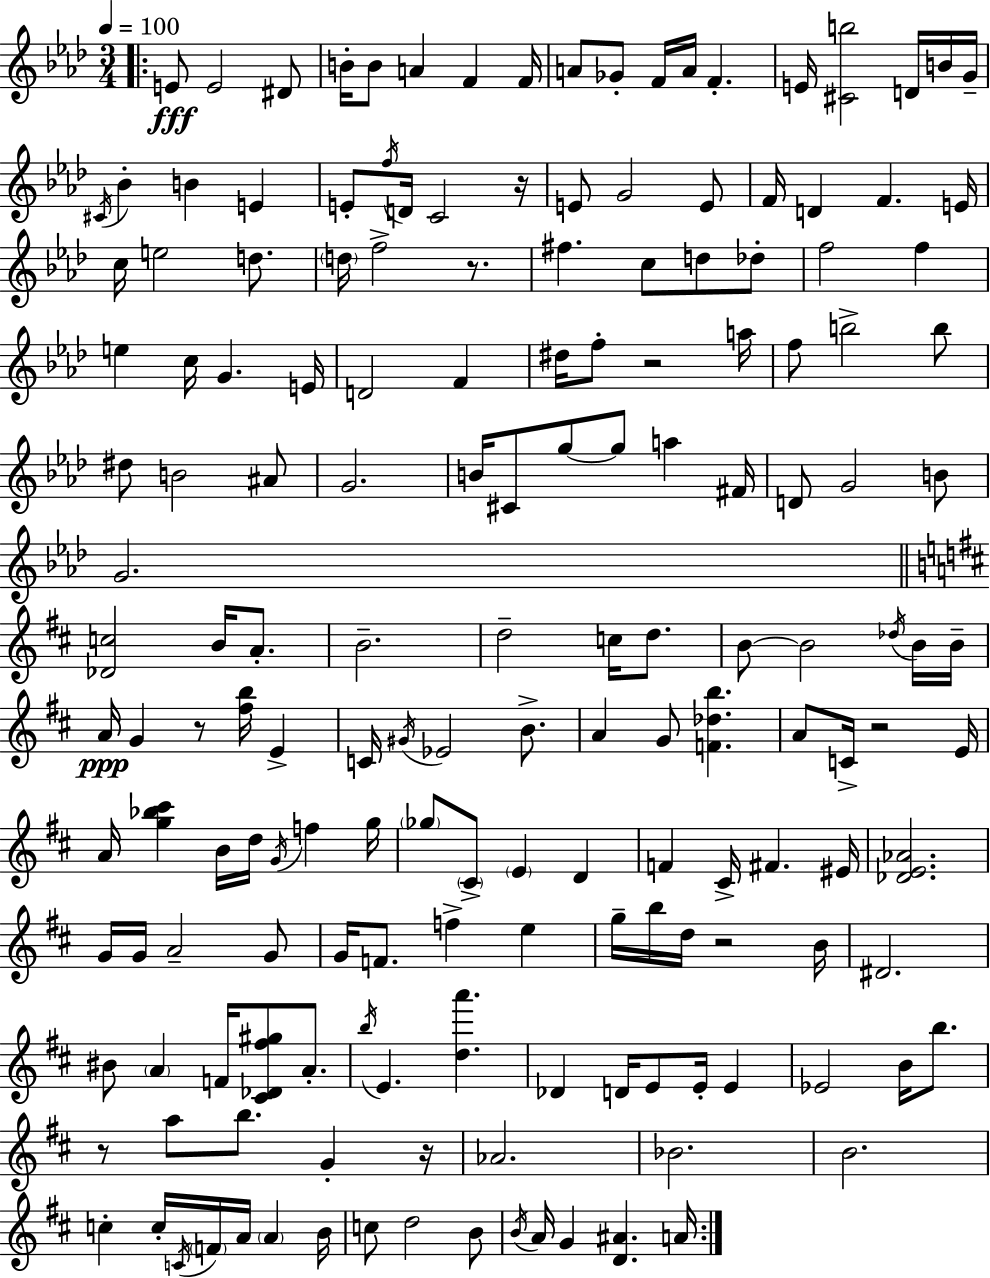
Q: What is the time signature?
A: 3/4